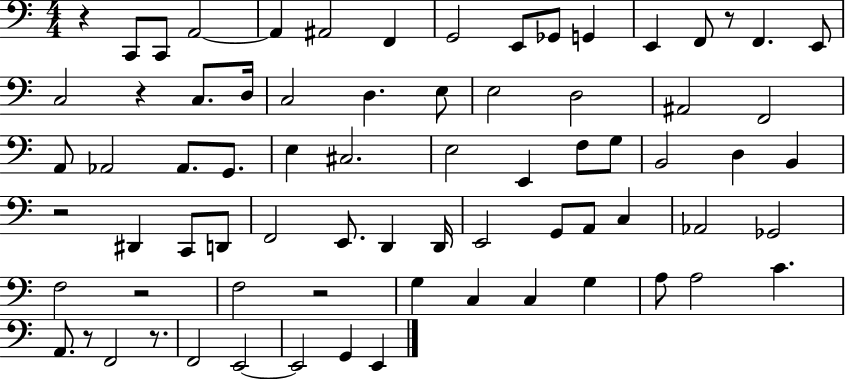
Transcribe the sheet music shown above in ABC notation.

X:1
T:
M:4/4
L:1/8
K:C clef=bass
z2 C,, C,, A,,4- | A,,2 ^A,,4 F,,2 | G,,4 E,, _G,, =G,,2 | E,,2 F,, z F,,3 E,, |
C,4 z2 C,3/2 D,/2 | C,4 D,3 E, | E,4 D,4 | ^A,,4 F,,4 |
A,, _A,,4 _A,,3/2 G,,3/2 | E,2 ^C,6 | E,4 E,,2 F, G, | B,,4 D,2 B,,2 |
z4 ^D,,2 C,, =D,, | F,,4 E,,3/2 D,,2 D,,/2 | E,,4 G,, A,, C,2 | _A,,4 _G,,4 |
F,4 z4 | F,4 z4 | G,2 C,2 C,2 G,2 | A, A,4 C3 |
A,,3/2 z F,,4 z3/2 | F,,4 E,,4- | E,,4 G,,2 E,,2 |]